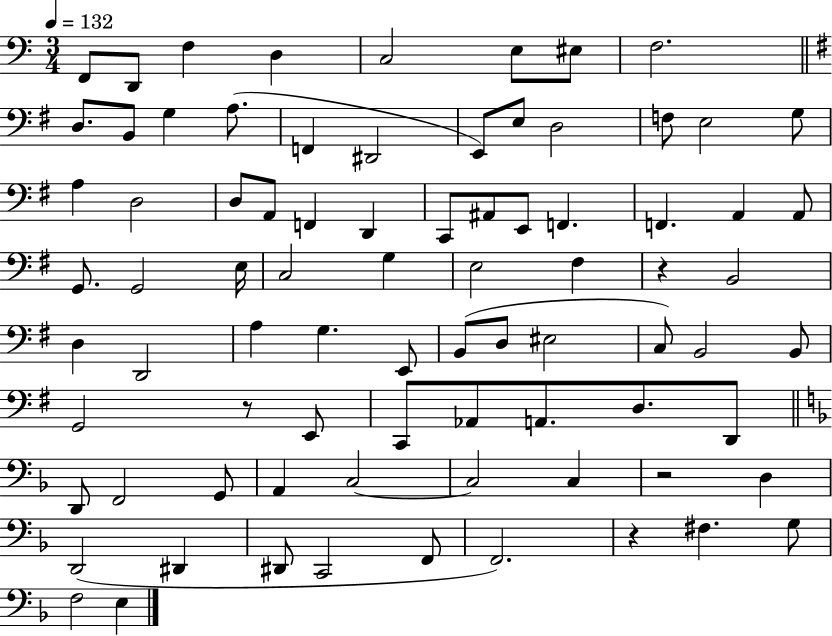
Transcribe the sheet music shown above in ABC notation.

X:1
T:
M:3/4
L:1/8
Q:1/4=132
K:C clef=bass
F,, D,, F,2 D,2 | C,4 E, ^E, | F,6 ||
K:G clef=bass
D,3/2 B,, G,2 (A,3/2 | =F,,2 ^D,,4 | E,,) E, D,4 | =F, E,4 G, |
A,2 D,4 | D, A,, =F,,2 D,,2 | C,, ^A,, E,, =F,,3 | =F,,3 A,,2 A,, |
G,,3/2 G,,4 E,/2 | C,4 G,2 | E,4 F,2 | z2 B,,4 |
D,2 D,,4 | A,2 G,3 E,, | (B,, D, ^E,4 | C,) B,,4 B,, |
G,,4 z E,, | C,, _A,, =A,,3/2 D,3/2 D,, ||
K:Dm clef=bass
D,, F,,4 G,, | A,,2 C,4- | C,4 C,2 | z4 D,2 |
(D,,4 ^D,,2 | ^D,, C,,4 F,, | F,,6) | z2 ^F,3 G, |
F,4 E,2 |]